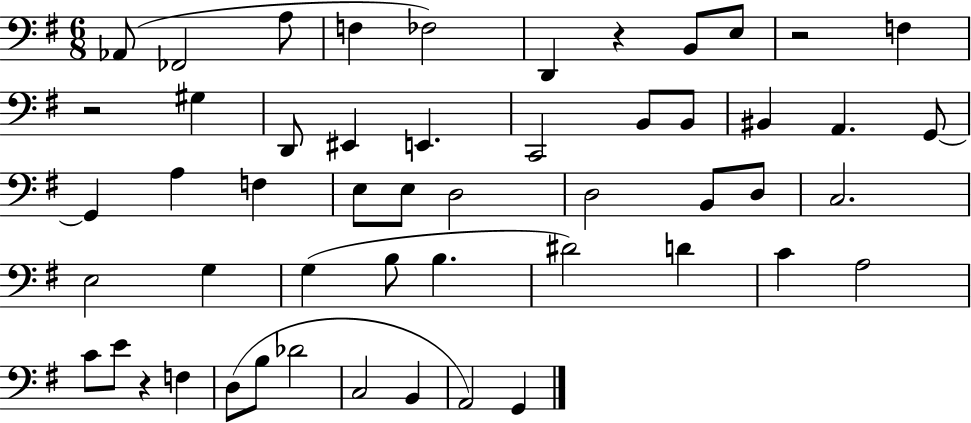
X:1
T:
M:6/8
L:1/8
K:G clef=bass
(_A,, _F,,4 =A, | =F,2 _F,4) | D,,2 z2 B,, E, | z4 =F,2 |
z4 ^G,2 | D,, ^E,,2 =E,,3 | C,,4 B,, B,, | ^B,,2 A,,3 G,,- |
G,,2 A,2 =F,2 | E, E, D,4 | D,4 B,, D, | C,6 |
E,4 G,2 | (G,2 B, B,3 | ^D4) =D2 | C2 A,4 |
C E z2 =F,2 | (D, B, _D4 | C,4 B,,2 | A,,4) G,,2 |]